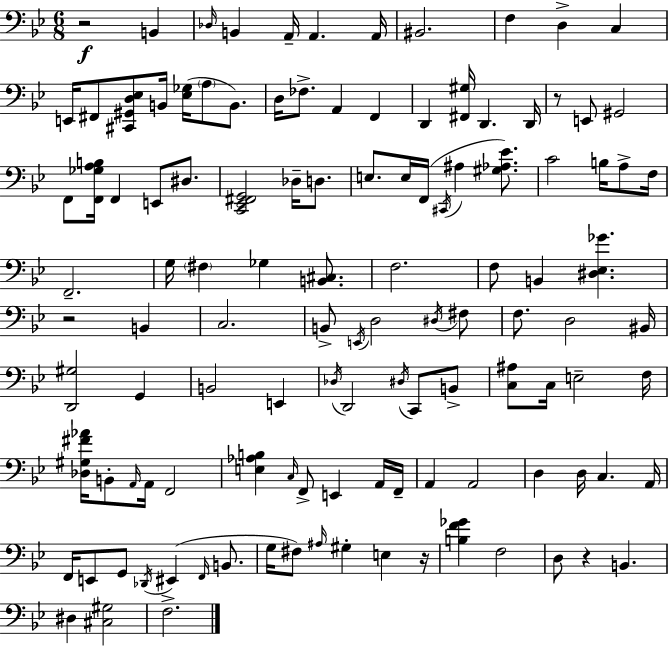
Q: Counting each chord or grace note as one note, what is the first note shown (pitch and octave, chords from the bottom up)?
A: B2